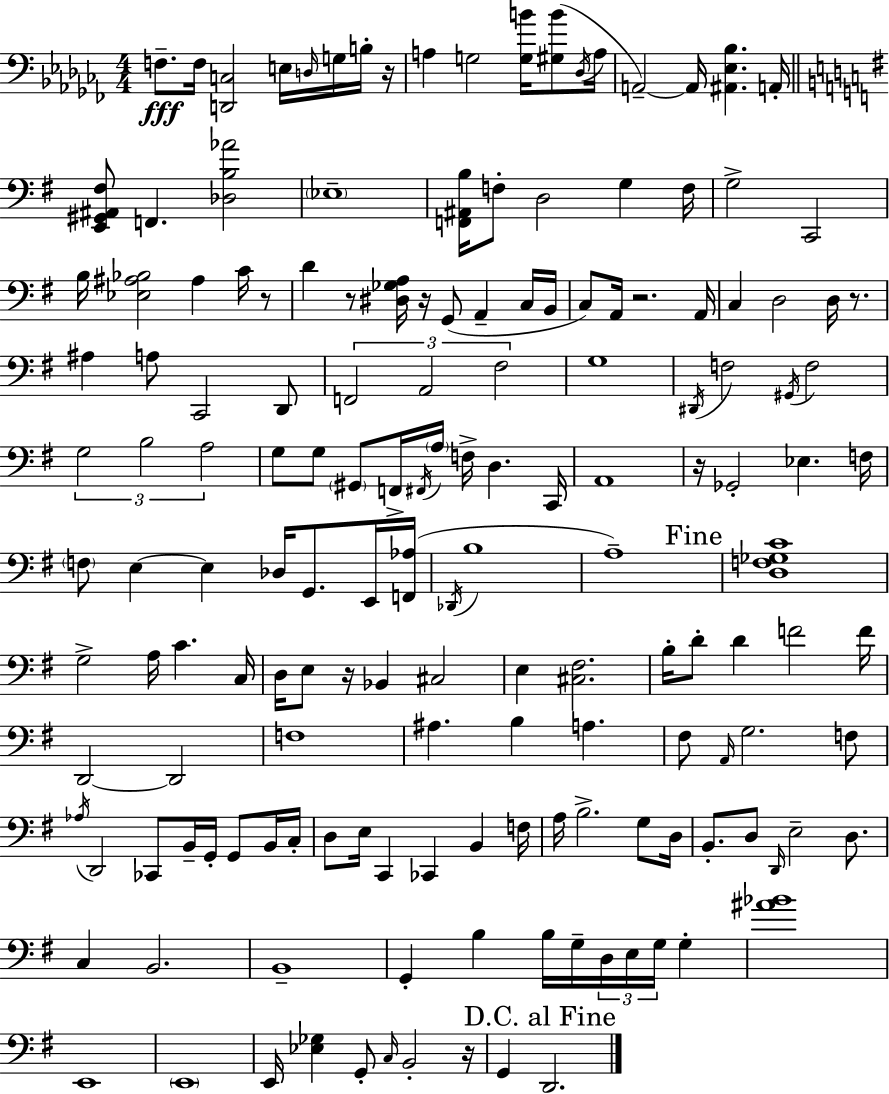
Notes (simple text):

F3/e. F3/s [D2,C3]/h E3/s {D3/s} G3/s B3/s R/s A3/q G3/h [G3,B4]/s [G#3,B4]/e {Db3/s} A3/s A2/h A2/s [A#2,Eb3,Bb3]/q. A2/s [E2,G#2,A#2,F#3]/e F2/q. [Db3,B3,Ab4]/h Eb3/w [F2,A#2,B3]/s F3/e D3/h G3/q F3/s G3/h C2/h B3/s [Eb3,A#3,Bb3]/h A#3/q C4/s R/e D4/q R/e [D#3,Gb3,A3]/s R/s G2/e A2/q C3/s B2/s C3/e A2/s R/h. A2/s C3/q D3/h D3/s R/e. A#3/q A3/e C2/h D2/e 3(F2/h A2/h F#3/h) G3/w {D#2/s} F3/h {G#2/s} F3/h 3(G3/h B3/h A3/h) G3/e G3/e G#2/e F2/s {F#2/s} A3/s F3/s D3/q. C2/s A2/w R/s Gb2/h Eb3/q. F3/s F3/e E3/q E3/q Db3/s G2/e. E2/s [F2,Ab3]/s {Db2/s} B3/w A3/w [D3,F3,Gb3,C4]/w G3/h A3/s C4/q. C3/s D3/s E3/e R/s Bb2/q C#3/h E3/q [C#3,F#3]/h. B3/s D4/e D4/q F4/h F4/s D2/h D2/h F3/w A#3/q. B3/q A3/q. F#3/e {A2/s} G3/h. F3/e {Ab3/s} D2/h Cb2/e B2/s G2/s G2/e B2/s C3/s D3/e E3/s C2/q Cb2/q B2/q F3/s A3/s B3/h. G3/e D3/s B2/e. D3/e {D2/s} E3/h D3/e. C3/q B2/h. B2/w G2/q B3/q B3/s G3/s 3(D3/s E3/s G3/s) G3/q [A#4,Bb4]/w E2/w E2/w E2/s [Eb3,Gb3]/q G2/e {C3/s} B2/h R/s G2/q D2/h.